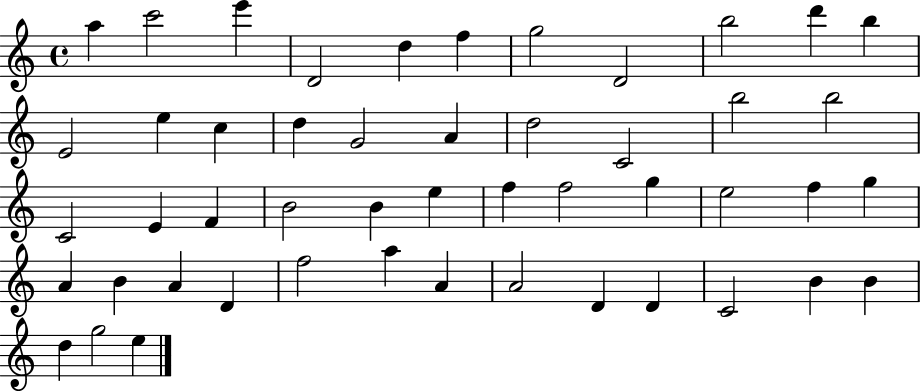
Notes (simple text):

A5/q C6/h E6/q D4/h D5/q F5/q G5/h D4/h B5/h D6/q B5/q E4/h E5/q C5/q D5/q G4/h A4/q D5/h C4/h B5/h B5/h C4/h E4/q F4/q B4/h B4/q E5/q F5/q F5/h G5/q E5/h F5/q G5/q A4/q B4/q A4/q D4/q F5/h A5/q A4/q A4/h D4/q D4/q C4/h B4/q B4/q D5/q G5/h E5/q